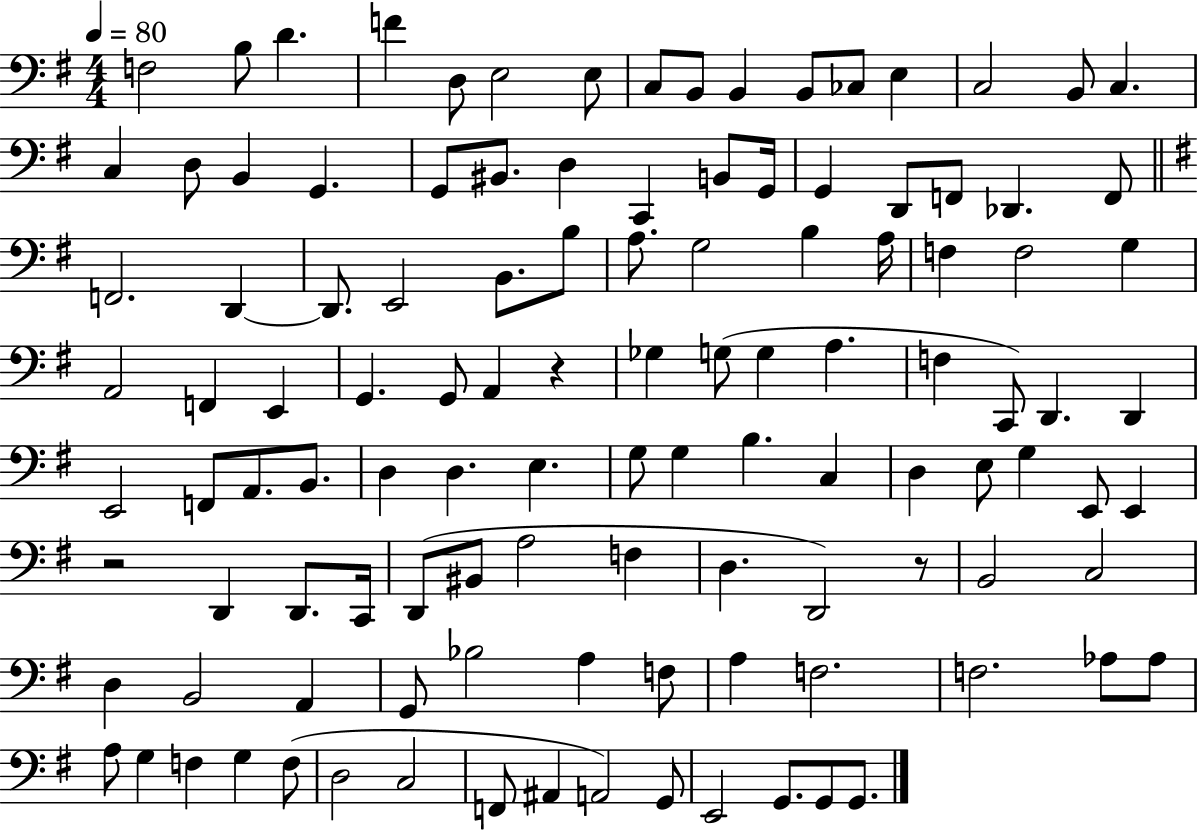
{
  \clef bass
  \numericTimeSignature
  \time 4/4
  \key g \major
  \tempo 4 = 80
  f2 b8 d'4. | f'4 d8 e2 e8 | c8 b,8 b,4 b,8 ces8 e4 | c2 b,8 c4. | \break c4 d8 b,4 g,4. | g,8 bis,8. d4 c,4 b,8 g,16 | g,4 d,8 f,8 des,4. f,8 | \bar "||" \break \key g \major f,2. d,4~ | d,8. e,2 b,8. b8 | a8. g2 b4 a16 | f4 f2 g4 | \break a,2 f,4 e,4 | g,4. g,8 a,4 r4 | ges4 g8( g4 a4. | f4 c,8) d,4. d,4 | \break e,2 f,8 a,8. b,8. | d4 d4. e4. | g8 g4 b4. c4 | d4 e8 g4 e,8 e,4 | \break r2 d,4 d,8. c,16 | d,8( bis,8 a2 f4 | d4. d,2) r8 | b,2 c2 | \break d4 b,2 a,4 | g,8 bes2 a4 f8 | a4 f2. | f2. aes8 aes8 | \break a8 g4 f4 g4 f8( | d2 c2 | f,8 ais,4 a,2) g,8 | e,2 g,8. g,8 g,8. | \break \bar "|."
}